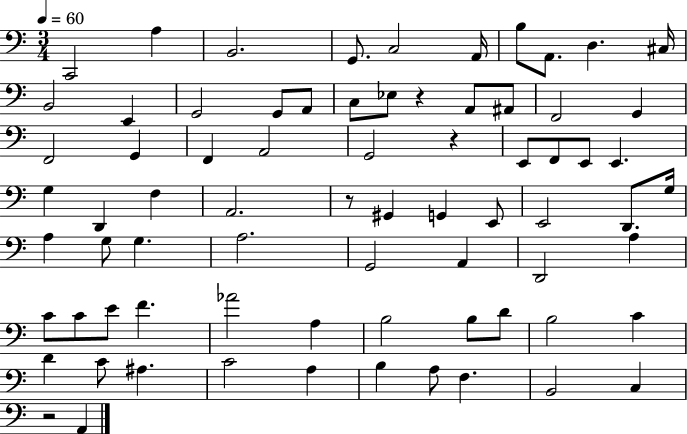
{
  \clef bass
  \numericTimeSignature
  \time 3/4
  \key c \major
  \tempo 4 = 60
  c,2 a4 | b,2. | g,8. c2 a,16 | b8 a,8. d4. cis16 | \break b,2 e,4 | g,2 g,8 a,8 | c8 ees8 r4 a,8 ais,8 | f,2 g,4 | \break f,2 g,4 | f,4 a,2 | g,2 r4 | e,8 f,8 e,8 e,4. | \break g4 d,4 f4 | a,2. | r8 gis,4 g,4 e,8 | e,2 d,8. g16 | \break a4 g8 g4. | a2. | g,2 a,4 | d,2 a4 | \break c'8 c'8 e'8 f'4. | aes'2 a4 | b2 b8 d'8 | b2 c'4 | \break d'4 c'8 ais4. | c'2 a4 | b4 a8 f4. | b,2 c4 | \break r2 a,4 | \bar "|."
}